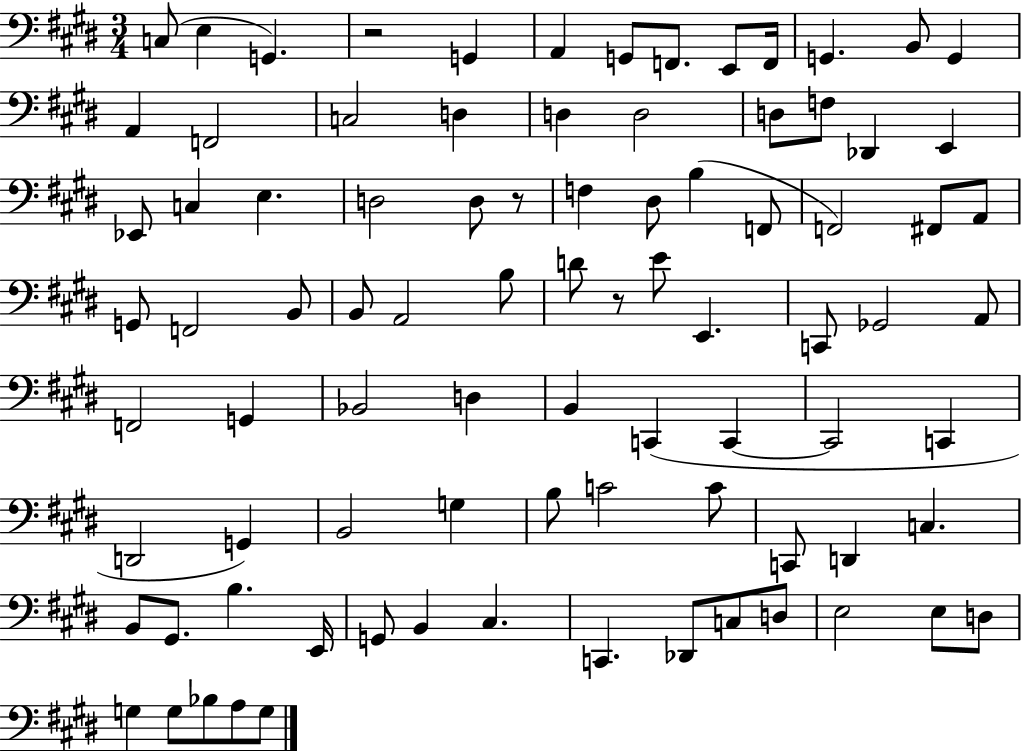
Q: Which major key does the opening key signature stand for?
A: E major